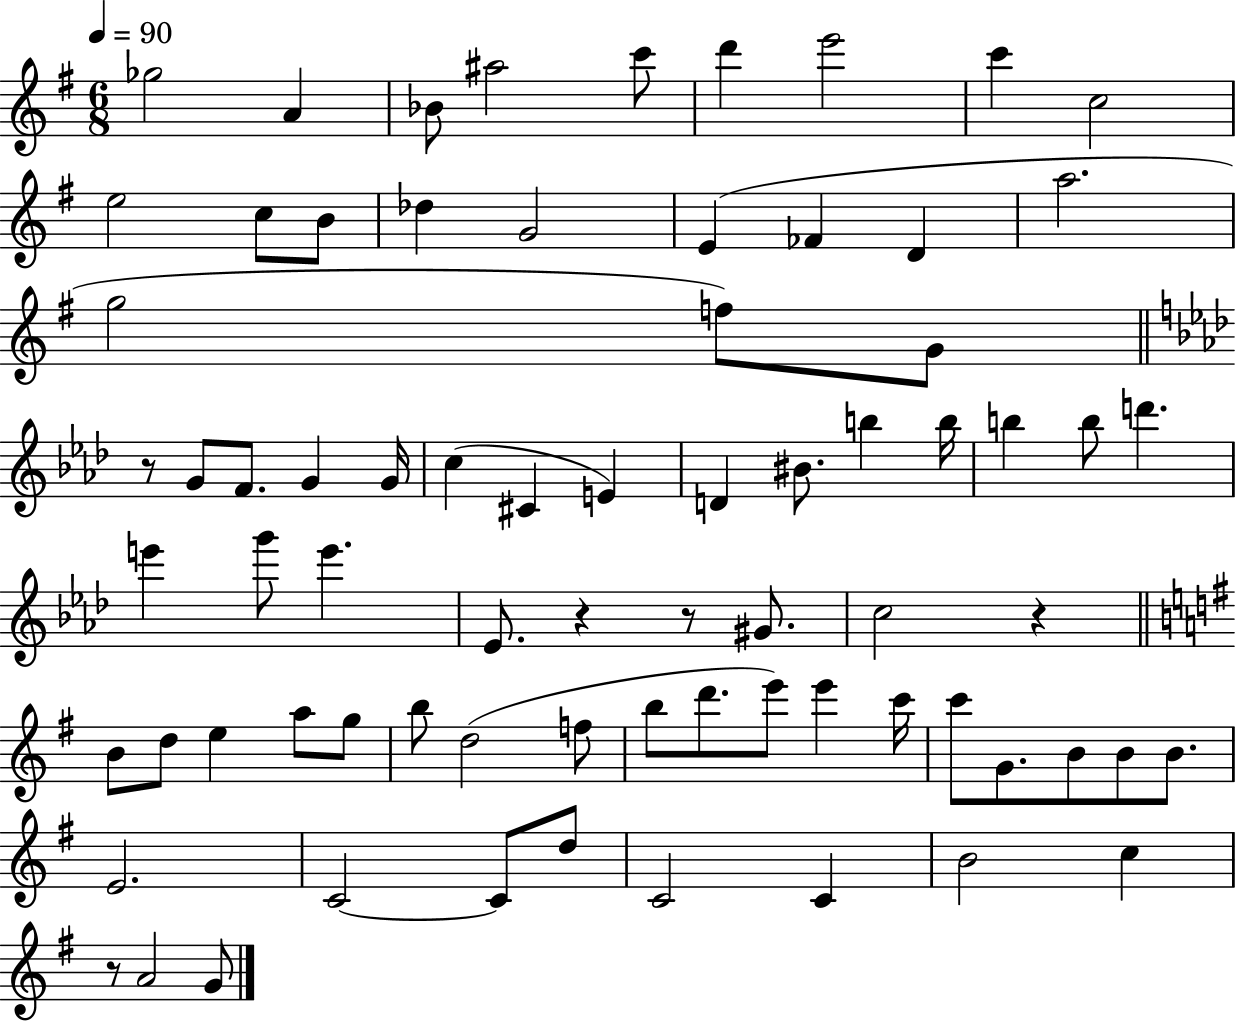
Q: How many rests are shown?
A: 5